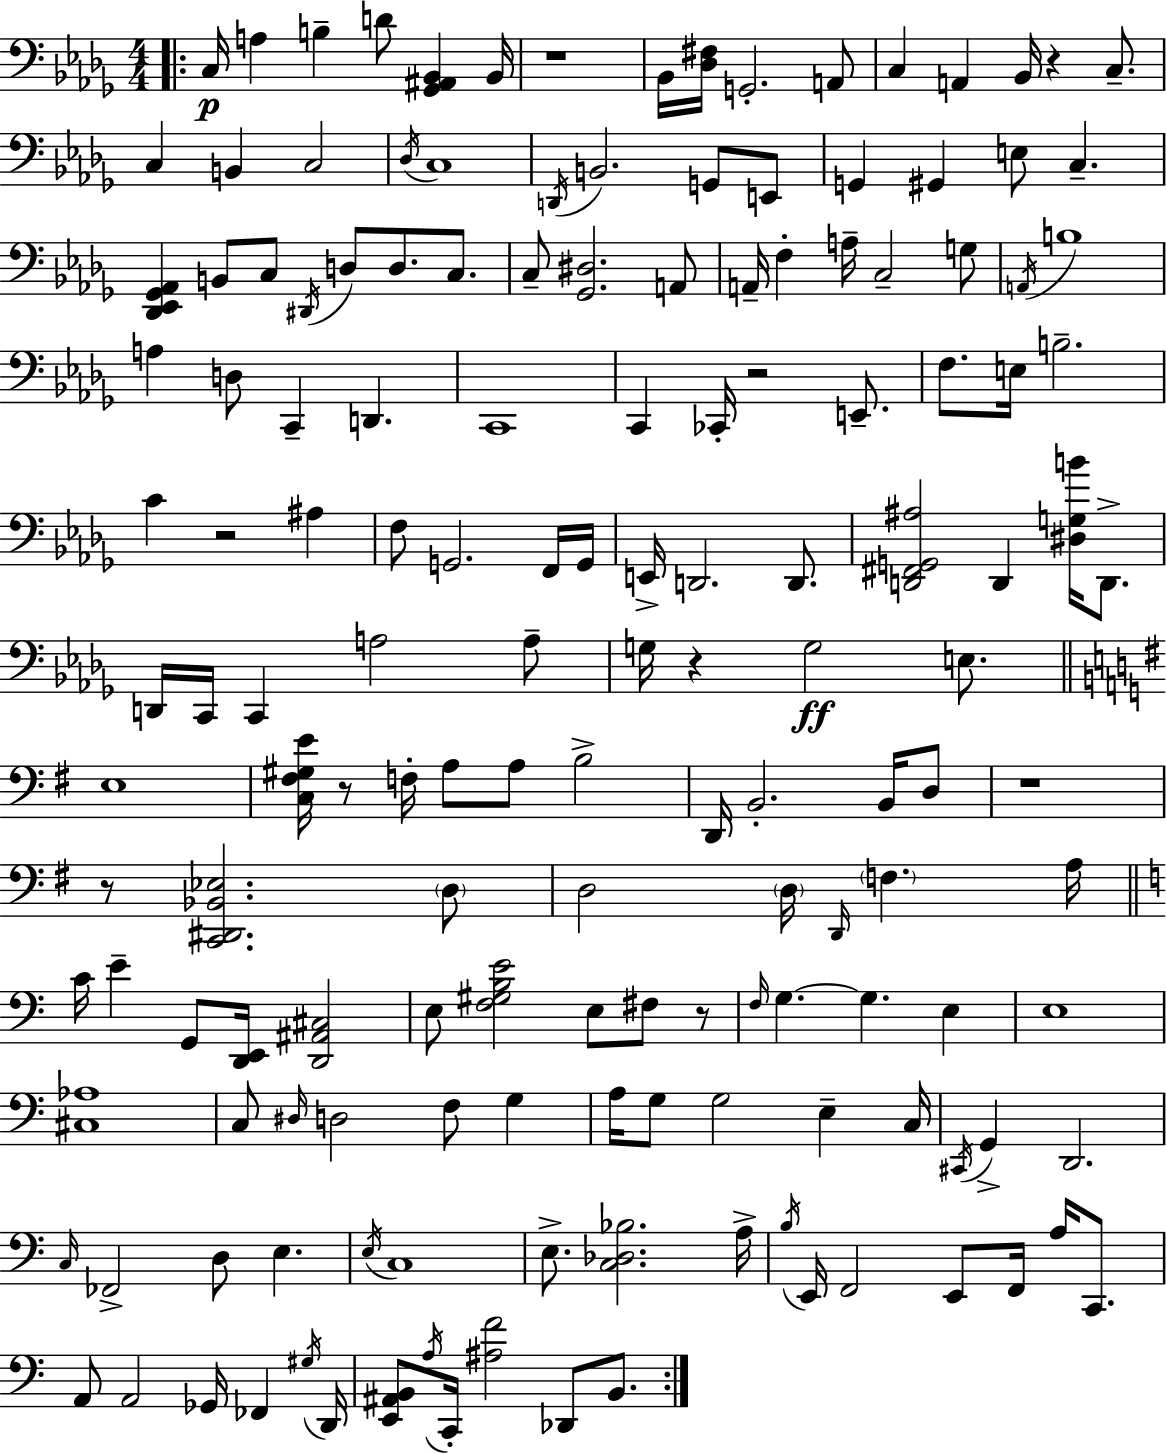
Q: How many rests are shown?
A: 9